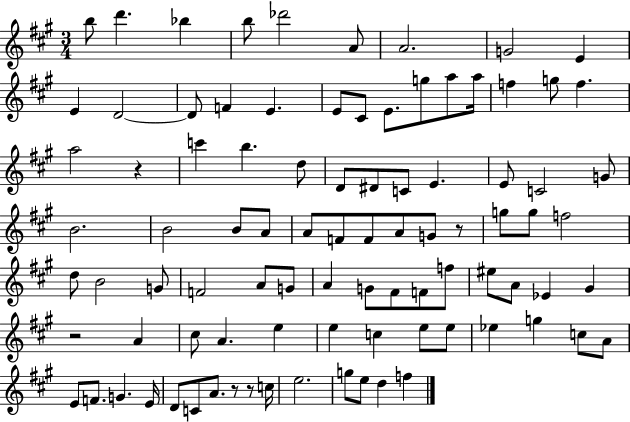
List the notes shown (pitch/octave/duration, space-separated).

B5/e D6/q. Bb5/q B5/e Db6/h A4/e A4/h. G4/h E4/q E4/q D4/h D4/e F4/q E4/q. E4/e C#4/e E4/e. G5/e A5/e A5/s F5/q G5/e F5/q. A5/h R/q C6/q B5/q. D5/e D4/e D#4/e C4/e E4/q. E4/e C4/h G4/e B4/h. B4/h B4/e A4/e A4/e F4/e F4/e A4/e G4/e R/e G5/e G5/e F5/h D5/e B4/h G4/e F4/h A4/e G4/e A4/q G4/e F#4/e F4/e F5/e E#5/e A4/e Eb4/q G#4/q R/h A4/q C#5/e A4/q. E5/q E5/q C5/q E5/e E5/e Eb5/q G5/q C5/e A4/e E4/e F4/e. G4/q. E4/s D4/e C4/e A4/e. R/e R/e C5/s E5/h. G5/e E5/e D5/q F5/q